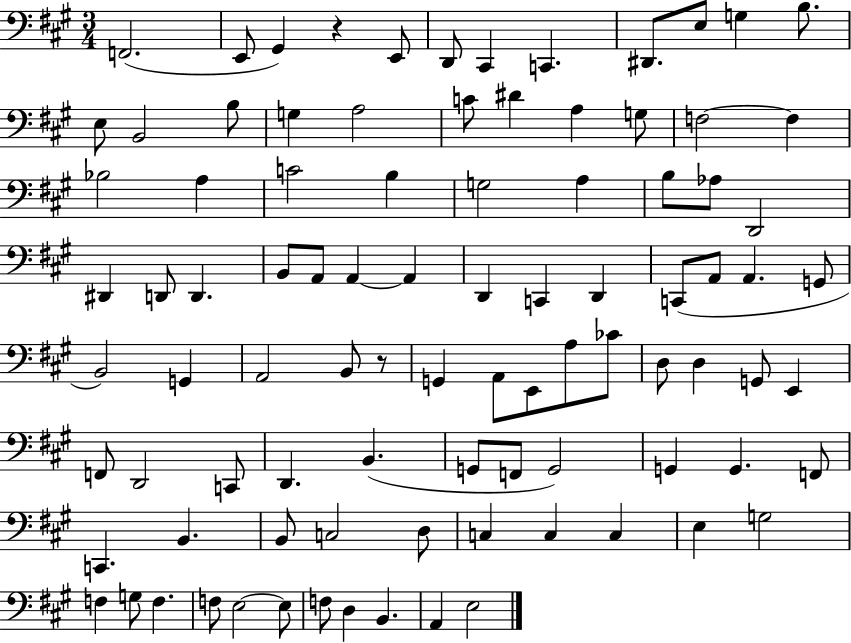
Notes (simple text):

F2/h. E2/e G#2/q R/q E2/e D2/e C#2/q C2/q. D#2/e. E3/e G3/q B3/e. E3/e B2/h B3/e G3/q A3/h C4/e D#4/q A3/q G3/e F3/h F3/q Bb3/h A3/q C4/h B3/q G3/h A3/q B3/e Ab3/e D2/h D#2/q D2/e D2/q. B2/e A2/e A2/q A2/q D2/q C2/q D2/q C2/e A2/e A2/q. G2/e B2/h G2/q A2/h B2/e R/e G2/q A2/e E2/e A3/e Cb4/e D3/e D3/q G2/e E2/q F2/e D2/h C2/e D2/q. B2/q. G2/e F2/e G2/h G2/q G2/q. F2/e C2/q. B2/q. B2/e C3/h D3/e C3/q C3/q C3/q E3/q G3/h F3/q G3/e F3/q. F3/e E3/h E3/e F3/e D3/q B2/q. A2/q E3/h